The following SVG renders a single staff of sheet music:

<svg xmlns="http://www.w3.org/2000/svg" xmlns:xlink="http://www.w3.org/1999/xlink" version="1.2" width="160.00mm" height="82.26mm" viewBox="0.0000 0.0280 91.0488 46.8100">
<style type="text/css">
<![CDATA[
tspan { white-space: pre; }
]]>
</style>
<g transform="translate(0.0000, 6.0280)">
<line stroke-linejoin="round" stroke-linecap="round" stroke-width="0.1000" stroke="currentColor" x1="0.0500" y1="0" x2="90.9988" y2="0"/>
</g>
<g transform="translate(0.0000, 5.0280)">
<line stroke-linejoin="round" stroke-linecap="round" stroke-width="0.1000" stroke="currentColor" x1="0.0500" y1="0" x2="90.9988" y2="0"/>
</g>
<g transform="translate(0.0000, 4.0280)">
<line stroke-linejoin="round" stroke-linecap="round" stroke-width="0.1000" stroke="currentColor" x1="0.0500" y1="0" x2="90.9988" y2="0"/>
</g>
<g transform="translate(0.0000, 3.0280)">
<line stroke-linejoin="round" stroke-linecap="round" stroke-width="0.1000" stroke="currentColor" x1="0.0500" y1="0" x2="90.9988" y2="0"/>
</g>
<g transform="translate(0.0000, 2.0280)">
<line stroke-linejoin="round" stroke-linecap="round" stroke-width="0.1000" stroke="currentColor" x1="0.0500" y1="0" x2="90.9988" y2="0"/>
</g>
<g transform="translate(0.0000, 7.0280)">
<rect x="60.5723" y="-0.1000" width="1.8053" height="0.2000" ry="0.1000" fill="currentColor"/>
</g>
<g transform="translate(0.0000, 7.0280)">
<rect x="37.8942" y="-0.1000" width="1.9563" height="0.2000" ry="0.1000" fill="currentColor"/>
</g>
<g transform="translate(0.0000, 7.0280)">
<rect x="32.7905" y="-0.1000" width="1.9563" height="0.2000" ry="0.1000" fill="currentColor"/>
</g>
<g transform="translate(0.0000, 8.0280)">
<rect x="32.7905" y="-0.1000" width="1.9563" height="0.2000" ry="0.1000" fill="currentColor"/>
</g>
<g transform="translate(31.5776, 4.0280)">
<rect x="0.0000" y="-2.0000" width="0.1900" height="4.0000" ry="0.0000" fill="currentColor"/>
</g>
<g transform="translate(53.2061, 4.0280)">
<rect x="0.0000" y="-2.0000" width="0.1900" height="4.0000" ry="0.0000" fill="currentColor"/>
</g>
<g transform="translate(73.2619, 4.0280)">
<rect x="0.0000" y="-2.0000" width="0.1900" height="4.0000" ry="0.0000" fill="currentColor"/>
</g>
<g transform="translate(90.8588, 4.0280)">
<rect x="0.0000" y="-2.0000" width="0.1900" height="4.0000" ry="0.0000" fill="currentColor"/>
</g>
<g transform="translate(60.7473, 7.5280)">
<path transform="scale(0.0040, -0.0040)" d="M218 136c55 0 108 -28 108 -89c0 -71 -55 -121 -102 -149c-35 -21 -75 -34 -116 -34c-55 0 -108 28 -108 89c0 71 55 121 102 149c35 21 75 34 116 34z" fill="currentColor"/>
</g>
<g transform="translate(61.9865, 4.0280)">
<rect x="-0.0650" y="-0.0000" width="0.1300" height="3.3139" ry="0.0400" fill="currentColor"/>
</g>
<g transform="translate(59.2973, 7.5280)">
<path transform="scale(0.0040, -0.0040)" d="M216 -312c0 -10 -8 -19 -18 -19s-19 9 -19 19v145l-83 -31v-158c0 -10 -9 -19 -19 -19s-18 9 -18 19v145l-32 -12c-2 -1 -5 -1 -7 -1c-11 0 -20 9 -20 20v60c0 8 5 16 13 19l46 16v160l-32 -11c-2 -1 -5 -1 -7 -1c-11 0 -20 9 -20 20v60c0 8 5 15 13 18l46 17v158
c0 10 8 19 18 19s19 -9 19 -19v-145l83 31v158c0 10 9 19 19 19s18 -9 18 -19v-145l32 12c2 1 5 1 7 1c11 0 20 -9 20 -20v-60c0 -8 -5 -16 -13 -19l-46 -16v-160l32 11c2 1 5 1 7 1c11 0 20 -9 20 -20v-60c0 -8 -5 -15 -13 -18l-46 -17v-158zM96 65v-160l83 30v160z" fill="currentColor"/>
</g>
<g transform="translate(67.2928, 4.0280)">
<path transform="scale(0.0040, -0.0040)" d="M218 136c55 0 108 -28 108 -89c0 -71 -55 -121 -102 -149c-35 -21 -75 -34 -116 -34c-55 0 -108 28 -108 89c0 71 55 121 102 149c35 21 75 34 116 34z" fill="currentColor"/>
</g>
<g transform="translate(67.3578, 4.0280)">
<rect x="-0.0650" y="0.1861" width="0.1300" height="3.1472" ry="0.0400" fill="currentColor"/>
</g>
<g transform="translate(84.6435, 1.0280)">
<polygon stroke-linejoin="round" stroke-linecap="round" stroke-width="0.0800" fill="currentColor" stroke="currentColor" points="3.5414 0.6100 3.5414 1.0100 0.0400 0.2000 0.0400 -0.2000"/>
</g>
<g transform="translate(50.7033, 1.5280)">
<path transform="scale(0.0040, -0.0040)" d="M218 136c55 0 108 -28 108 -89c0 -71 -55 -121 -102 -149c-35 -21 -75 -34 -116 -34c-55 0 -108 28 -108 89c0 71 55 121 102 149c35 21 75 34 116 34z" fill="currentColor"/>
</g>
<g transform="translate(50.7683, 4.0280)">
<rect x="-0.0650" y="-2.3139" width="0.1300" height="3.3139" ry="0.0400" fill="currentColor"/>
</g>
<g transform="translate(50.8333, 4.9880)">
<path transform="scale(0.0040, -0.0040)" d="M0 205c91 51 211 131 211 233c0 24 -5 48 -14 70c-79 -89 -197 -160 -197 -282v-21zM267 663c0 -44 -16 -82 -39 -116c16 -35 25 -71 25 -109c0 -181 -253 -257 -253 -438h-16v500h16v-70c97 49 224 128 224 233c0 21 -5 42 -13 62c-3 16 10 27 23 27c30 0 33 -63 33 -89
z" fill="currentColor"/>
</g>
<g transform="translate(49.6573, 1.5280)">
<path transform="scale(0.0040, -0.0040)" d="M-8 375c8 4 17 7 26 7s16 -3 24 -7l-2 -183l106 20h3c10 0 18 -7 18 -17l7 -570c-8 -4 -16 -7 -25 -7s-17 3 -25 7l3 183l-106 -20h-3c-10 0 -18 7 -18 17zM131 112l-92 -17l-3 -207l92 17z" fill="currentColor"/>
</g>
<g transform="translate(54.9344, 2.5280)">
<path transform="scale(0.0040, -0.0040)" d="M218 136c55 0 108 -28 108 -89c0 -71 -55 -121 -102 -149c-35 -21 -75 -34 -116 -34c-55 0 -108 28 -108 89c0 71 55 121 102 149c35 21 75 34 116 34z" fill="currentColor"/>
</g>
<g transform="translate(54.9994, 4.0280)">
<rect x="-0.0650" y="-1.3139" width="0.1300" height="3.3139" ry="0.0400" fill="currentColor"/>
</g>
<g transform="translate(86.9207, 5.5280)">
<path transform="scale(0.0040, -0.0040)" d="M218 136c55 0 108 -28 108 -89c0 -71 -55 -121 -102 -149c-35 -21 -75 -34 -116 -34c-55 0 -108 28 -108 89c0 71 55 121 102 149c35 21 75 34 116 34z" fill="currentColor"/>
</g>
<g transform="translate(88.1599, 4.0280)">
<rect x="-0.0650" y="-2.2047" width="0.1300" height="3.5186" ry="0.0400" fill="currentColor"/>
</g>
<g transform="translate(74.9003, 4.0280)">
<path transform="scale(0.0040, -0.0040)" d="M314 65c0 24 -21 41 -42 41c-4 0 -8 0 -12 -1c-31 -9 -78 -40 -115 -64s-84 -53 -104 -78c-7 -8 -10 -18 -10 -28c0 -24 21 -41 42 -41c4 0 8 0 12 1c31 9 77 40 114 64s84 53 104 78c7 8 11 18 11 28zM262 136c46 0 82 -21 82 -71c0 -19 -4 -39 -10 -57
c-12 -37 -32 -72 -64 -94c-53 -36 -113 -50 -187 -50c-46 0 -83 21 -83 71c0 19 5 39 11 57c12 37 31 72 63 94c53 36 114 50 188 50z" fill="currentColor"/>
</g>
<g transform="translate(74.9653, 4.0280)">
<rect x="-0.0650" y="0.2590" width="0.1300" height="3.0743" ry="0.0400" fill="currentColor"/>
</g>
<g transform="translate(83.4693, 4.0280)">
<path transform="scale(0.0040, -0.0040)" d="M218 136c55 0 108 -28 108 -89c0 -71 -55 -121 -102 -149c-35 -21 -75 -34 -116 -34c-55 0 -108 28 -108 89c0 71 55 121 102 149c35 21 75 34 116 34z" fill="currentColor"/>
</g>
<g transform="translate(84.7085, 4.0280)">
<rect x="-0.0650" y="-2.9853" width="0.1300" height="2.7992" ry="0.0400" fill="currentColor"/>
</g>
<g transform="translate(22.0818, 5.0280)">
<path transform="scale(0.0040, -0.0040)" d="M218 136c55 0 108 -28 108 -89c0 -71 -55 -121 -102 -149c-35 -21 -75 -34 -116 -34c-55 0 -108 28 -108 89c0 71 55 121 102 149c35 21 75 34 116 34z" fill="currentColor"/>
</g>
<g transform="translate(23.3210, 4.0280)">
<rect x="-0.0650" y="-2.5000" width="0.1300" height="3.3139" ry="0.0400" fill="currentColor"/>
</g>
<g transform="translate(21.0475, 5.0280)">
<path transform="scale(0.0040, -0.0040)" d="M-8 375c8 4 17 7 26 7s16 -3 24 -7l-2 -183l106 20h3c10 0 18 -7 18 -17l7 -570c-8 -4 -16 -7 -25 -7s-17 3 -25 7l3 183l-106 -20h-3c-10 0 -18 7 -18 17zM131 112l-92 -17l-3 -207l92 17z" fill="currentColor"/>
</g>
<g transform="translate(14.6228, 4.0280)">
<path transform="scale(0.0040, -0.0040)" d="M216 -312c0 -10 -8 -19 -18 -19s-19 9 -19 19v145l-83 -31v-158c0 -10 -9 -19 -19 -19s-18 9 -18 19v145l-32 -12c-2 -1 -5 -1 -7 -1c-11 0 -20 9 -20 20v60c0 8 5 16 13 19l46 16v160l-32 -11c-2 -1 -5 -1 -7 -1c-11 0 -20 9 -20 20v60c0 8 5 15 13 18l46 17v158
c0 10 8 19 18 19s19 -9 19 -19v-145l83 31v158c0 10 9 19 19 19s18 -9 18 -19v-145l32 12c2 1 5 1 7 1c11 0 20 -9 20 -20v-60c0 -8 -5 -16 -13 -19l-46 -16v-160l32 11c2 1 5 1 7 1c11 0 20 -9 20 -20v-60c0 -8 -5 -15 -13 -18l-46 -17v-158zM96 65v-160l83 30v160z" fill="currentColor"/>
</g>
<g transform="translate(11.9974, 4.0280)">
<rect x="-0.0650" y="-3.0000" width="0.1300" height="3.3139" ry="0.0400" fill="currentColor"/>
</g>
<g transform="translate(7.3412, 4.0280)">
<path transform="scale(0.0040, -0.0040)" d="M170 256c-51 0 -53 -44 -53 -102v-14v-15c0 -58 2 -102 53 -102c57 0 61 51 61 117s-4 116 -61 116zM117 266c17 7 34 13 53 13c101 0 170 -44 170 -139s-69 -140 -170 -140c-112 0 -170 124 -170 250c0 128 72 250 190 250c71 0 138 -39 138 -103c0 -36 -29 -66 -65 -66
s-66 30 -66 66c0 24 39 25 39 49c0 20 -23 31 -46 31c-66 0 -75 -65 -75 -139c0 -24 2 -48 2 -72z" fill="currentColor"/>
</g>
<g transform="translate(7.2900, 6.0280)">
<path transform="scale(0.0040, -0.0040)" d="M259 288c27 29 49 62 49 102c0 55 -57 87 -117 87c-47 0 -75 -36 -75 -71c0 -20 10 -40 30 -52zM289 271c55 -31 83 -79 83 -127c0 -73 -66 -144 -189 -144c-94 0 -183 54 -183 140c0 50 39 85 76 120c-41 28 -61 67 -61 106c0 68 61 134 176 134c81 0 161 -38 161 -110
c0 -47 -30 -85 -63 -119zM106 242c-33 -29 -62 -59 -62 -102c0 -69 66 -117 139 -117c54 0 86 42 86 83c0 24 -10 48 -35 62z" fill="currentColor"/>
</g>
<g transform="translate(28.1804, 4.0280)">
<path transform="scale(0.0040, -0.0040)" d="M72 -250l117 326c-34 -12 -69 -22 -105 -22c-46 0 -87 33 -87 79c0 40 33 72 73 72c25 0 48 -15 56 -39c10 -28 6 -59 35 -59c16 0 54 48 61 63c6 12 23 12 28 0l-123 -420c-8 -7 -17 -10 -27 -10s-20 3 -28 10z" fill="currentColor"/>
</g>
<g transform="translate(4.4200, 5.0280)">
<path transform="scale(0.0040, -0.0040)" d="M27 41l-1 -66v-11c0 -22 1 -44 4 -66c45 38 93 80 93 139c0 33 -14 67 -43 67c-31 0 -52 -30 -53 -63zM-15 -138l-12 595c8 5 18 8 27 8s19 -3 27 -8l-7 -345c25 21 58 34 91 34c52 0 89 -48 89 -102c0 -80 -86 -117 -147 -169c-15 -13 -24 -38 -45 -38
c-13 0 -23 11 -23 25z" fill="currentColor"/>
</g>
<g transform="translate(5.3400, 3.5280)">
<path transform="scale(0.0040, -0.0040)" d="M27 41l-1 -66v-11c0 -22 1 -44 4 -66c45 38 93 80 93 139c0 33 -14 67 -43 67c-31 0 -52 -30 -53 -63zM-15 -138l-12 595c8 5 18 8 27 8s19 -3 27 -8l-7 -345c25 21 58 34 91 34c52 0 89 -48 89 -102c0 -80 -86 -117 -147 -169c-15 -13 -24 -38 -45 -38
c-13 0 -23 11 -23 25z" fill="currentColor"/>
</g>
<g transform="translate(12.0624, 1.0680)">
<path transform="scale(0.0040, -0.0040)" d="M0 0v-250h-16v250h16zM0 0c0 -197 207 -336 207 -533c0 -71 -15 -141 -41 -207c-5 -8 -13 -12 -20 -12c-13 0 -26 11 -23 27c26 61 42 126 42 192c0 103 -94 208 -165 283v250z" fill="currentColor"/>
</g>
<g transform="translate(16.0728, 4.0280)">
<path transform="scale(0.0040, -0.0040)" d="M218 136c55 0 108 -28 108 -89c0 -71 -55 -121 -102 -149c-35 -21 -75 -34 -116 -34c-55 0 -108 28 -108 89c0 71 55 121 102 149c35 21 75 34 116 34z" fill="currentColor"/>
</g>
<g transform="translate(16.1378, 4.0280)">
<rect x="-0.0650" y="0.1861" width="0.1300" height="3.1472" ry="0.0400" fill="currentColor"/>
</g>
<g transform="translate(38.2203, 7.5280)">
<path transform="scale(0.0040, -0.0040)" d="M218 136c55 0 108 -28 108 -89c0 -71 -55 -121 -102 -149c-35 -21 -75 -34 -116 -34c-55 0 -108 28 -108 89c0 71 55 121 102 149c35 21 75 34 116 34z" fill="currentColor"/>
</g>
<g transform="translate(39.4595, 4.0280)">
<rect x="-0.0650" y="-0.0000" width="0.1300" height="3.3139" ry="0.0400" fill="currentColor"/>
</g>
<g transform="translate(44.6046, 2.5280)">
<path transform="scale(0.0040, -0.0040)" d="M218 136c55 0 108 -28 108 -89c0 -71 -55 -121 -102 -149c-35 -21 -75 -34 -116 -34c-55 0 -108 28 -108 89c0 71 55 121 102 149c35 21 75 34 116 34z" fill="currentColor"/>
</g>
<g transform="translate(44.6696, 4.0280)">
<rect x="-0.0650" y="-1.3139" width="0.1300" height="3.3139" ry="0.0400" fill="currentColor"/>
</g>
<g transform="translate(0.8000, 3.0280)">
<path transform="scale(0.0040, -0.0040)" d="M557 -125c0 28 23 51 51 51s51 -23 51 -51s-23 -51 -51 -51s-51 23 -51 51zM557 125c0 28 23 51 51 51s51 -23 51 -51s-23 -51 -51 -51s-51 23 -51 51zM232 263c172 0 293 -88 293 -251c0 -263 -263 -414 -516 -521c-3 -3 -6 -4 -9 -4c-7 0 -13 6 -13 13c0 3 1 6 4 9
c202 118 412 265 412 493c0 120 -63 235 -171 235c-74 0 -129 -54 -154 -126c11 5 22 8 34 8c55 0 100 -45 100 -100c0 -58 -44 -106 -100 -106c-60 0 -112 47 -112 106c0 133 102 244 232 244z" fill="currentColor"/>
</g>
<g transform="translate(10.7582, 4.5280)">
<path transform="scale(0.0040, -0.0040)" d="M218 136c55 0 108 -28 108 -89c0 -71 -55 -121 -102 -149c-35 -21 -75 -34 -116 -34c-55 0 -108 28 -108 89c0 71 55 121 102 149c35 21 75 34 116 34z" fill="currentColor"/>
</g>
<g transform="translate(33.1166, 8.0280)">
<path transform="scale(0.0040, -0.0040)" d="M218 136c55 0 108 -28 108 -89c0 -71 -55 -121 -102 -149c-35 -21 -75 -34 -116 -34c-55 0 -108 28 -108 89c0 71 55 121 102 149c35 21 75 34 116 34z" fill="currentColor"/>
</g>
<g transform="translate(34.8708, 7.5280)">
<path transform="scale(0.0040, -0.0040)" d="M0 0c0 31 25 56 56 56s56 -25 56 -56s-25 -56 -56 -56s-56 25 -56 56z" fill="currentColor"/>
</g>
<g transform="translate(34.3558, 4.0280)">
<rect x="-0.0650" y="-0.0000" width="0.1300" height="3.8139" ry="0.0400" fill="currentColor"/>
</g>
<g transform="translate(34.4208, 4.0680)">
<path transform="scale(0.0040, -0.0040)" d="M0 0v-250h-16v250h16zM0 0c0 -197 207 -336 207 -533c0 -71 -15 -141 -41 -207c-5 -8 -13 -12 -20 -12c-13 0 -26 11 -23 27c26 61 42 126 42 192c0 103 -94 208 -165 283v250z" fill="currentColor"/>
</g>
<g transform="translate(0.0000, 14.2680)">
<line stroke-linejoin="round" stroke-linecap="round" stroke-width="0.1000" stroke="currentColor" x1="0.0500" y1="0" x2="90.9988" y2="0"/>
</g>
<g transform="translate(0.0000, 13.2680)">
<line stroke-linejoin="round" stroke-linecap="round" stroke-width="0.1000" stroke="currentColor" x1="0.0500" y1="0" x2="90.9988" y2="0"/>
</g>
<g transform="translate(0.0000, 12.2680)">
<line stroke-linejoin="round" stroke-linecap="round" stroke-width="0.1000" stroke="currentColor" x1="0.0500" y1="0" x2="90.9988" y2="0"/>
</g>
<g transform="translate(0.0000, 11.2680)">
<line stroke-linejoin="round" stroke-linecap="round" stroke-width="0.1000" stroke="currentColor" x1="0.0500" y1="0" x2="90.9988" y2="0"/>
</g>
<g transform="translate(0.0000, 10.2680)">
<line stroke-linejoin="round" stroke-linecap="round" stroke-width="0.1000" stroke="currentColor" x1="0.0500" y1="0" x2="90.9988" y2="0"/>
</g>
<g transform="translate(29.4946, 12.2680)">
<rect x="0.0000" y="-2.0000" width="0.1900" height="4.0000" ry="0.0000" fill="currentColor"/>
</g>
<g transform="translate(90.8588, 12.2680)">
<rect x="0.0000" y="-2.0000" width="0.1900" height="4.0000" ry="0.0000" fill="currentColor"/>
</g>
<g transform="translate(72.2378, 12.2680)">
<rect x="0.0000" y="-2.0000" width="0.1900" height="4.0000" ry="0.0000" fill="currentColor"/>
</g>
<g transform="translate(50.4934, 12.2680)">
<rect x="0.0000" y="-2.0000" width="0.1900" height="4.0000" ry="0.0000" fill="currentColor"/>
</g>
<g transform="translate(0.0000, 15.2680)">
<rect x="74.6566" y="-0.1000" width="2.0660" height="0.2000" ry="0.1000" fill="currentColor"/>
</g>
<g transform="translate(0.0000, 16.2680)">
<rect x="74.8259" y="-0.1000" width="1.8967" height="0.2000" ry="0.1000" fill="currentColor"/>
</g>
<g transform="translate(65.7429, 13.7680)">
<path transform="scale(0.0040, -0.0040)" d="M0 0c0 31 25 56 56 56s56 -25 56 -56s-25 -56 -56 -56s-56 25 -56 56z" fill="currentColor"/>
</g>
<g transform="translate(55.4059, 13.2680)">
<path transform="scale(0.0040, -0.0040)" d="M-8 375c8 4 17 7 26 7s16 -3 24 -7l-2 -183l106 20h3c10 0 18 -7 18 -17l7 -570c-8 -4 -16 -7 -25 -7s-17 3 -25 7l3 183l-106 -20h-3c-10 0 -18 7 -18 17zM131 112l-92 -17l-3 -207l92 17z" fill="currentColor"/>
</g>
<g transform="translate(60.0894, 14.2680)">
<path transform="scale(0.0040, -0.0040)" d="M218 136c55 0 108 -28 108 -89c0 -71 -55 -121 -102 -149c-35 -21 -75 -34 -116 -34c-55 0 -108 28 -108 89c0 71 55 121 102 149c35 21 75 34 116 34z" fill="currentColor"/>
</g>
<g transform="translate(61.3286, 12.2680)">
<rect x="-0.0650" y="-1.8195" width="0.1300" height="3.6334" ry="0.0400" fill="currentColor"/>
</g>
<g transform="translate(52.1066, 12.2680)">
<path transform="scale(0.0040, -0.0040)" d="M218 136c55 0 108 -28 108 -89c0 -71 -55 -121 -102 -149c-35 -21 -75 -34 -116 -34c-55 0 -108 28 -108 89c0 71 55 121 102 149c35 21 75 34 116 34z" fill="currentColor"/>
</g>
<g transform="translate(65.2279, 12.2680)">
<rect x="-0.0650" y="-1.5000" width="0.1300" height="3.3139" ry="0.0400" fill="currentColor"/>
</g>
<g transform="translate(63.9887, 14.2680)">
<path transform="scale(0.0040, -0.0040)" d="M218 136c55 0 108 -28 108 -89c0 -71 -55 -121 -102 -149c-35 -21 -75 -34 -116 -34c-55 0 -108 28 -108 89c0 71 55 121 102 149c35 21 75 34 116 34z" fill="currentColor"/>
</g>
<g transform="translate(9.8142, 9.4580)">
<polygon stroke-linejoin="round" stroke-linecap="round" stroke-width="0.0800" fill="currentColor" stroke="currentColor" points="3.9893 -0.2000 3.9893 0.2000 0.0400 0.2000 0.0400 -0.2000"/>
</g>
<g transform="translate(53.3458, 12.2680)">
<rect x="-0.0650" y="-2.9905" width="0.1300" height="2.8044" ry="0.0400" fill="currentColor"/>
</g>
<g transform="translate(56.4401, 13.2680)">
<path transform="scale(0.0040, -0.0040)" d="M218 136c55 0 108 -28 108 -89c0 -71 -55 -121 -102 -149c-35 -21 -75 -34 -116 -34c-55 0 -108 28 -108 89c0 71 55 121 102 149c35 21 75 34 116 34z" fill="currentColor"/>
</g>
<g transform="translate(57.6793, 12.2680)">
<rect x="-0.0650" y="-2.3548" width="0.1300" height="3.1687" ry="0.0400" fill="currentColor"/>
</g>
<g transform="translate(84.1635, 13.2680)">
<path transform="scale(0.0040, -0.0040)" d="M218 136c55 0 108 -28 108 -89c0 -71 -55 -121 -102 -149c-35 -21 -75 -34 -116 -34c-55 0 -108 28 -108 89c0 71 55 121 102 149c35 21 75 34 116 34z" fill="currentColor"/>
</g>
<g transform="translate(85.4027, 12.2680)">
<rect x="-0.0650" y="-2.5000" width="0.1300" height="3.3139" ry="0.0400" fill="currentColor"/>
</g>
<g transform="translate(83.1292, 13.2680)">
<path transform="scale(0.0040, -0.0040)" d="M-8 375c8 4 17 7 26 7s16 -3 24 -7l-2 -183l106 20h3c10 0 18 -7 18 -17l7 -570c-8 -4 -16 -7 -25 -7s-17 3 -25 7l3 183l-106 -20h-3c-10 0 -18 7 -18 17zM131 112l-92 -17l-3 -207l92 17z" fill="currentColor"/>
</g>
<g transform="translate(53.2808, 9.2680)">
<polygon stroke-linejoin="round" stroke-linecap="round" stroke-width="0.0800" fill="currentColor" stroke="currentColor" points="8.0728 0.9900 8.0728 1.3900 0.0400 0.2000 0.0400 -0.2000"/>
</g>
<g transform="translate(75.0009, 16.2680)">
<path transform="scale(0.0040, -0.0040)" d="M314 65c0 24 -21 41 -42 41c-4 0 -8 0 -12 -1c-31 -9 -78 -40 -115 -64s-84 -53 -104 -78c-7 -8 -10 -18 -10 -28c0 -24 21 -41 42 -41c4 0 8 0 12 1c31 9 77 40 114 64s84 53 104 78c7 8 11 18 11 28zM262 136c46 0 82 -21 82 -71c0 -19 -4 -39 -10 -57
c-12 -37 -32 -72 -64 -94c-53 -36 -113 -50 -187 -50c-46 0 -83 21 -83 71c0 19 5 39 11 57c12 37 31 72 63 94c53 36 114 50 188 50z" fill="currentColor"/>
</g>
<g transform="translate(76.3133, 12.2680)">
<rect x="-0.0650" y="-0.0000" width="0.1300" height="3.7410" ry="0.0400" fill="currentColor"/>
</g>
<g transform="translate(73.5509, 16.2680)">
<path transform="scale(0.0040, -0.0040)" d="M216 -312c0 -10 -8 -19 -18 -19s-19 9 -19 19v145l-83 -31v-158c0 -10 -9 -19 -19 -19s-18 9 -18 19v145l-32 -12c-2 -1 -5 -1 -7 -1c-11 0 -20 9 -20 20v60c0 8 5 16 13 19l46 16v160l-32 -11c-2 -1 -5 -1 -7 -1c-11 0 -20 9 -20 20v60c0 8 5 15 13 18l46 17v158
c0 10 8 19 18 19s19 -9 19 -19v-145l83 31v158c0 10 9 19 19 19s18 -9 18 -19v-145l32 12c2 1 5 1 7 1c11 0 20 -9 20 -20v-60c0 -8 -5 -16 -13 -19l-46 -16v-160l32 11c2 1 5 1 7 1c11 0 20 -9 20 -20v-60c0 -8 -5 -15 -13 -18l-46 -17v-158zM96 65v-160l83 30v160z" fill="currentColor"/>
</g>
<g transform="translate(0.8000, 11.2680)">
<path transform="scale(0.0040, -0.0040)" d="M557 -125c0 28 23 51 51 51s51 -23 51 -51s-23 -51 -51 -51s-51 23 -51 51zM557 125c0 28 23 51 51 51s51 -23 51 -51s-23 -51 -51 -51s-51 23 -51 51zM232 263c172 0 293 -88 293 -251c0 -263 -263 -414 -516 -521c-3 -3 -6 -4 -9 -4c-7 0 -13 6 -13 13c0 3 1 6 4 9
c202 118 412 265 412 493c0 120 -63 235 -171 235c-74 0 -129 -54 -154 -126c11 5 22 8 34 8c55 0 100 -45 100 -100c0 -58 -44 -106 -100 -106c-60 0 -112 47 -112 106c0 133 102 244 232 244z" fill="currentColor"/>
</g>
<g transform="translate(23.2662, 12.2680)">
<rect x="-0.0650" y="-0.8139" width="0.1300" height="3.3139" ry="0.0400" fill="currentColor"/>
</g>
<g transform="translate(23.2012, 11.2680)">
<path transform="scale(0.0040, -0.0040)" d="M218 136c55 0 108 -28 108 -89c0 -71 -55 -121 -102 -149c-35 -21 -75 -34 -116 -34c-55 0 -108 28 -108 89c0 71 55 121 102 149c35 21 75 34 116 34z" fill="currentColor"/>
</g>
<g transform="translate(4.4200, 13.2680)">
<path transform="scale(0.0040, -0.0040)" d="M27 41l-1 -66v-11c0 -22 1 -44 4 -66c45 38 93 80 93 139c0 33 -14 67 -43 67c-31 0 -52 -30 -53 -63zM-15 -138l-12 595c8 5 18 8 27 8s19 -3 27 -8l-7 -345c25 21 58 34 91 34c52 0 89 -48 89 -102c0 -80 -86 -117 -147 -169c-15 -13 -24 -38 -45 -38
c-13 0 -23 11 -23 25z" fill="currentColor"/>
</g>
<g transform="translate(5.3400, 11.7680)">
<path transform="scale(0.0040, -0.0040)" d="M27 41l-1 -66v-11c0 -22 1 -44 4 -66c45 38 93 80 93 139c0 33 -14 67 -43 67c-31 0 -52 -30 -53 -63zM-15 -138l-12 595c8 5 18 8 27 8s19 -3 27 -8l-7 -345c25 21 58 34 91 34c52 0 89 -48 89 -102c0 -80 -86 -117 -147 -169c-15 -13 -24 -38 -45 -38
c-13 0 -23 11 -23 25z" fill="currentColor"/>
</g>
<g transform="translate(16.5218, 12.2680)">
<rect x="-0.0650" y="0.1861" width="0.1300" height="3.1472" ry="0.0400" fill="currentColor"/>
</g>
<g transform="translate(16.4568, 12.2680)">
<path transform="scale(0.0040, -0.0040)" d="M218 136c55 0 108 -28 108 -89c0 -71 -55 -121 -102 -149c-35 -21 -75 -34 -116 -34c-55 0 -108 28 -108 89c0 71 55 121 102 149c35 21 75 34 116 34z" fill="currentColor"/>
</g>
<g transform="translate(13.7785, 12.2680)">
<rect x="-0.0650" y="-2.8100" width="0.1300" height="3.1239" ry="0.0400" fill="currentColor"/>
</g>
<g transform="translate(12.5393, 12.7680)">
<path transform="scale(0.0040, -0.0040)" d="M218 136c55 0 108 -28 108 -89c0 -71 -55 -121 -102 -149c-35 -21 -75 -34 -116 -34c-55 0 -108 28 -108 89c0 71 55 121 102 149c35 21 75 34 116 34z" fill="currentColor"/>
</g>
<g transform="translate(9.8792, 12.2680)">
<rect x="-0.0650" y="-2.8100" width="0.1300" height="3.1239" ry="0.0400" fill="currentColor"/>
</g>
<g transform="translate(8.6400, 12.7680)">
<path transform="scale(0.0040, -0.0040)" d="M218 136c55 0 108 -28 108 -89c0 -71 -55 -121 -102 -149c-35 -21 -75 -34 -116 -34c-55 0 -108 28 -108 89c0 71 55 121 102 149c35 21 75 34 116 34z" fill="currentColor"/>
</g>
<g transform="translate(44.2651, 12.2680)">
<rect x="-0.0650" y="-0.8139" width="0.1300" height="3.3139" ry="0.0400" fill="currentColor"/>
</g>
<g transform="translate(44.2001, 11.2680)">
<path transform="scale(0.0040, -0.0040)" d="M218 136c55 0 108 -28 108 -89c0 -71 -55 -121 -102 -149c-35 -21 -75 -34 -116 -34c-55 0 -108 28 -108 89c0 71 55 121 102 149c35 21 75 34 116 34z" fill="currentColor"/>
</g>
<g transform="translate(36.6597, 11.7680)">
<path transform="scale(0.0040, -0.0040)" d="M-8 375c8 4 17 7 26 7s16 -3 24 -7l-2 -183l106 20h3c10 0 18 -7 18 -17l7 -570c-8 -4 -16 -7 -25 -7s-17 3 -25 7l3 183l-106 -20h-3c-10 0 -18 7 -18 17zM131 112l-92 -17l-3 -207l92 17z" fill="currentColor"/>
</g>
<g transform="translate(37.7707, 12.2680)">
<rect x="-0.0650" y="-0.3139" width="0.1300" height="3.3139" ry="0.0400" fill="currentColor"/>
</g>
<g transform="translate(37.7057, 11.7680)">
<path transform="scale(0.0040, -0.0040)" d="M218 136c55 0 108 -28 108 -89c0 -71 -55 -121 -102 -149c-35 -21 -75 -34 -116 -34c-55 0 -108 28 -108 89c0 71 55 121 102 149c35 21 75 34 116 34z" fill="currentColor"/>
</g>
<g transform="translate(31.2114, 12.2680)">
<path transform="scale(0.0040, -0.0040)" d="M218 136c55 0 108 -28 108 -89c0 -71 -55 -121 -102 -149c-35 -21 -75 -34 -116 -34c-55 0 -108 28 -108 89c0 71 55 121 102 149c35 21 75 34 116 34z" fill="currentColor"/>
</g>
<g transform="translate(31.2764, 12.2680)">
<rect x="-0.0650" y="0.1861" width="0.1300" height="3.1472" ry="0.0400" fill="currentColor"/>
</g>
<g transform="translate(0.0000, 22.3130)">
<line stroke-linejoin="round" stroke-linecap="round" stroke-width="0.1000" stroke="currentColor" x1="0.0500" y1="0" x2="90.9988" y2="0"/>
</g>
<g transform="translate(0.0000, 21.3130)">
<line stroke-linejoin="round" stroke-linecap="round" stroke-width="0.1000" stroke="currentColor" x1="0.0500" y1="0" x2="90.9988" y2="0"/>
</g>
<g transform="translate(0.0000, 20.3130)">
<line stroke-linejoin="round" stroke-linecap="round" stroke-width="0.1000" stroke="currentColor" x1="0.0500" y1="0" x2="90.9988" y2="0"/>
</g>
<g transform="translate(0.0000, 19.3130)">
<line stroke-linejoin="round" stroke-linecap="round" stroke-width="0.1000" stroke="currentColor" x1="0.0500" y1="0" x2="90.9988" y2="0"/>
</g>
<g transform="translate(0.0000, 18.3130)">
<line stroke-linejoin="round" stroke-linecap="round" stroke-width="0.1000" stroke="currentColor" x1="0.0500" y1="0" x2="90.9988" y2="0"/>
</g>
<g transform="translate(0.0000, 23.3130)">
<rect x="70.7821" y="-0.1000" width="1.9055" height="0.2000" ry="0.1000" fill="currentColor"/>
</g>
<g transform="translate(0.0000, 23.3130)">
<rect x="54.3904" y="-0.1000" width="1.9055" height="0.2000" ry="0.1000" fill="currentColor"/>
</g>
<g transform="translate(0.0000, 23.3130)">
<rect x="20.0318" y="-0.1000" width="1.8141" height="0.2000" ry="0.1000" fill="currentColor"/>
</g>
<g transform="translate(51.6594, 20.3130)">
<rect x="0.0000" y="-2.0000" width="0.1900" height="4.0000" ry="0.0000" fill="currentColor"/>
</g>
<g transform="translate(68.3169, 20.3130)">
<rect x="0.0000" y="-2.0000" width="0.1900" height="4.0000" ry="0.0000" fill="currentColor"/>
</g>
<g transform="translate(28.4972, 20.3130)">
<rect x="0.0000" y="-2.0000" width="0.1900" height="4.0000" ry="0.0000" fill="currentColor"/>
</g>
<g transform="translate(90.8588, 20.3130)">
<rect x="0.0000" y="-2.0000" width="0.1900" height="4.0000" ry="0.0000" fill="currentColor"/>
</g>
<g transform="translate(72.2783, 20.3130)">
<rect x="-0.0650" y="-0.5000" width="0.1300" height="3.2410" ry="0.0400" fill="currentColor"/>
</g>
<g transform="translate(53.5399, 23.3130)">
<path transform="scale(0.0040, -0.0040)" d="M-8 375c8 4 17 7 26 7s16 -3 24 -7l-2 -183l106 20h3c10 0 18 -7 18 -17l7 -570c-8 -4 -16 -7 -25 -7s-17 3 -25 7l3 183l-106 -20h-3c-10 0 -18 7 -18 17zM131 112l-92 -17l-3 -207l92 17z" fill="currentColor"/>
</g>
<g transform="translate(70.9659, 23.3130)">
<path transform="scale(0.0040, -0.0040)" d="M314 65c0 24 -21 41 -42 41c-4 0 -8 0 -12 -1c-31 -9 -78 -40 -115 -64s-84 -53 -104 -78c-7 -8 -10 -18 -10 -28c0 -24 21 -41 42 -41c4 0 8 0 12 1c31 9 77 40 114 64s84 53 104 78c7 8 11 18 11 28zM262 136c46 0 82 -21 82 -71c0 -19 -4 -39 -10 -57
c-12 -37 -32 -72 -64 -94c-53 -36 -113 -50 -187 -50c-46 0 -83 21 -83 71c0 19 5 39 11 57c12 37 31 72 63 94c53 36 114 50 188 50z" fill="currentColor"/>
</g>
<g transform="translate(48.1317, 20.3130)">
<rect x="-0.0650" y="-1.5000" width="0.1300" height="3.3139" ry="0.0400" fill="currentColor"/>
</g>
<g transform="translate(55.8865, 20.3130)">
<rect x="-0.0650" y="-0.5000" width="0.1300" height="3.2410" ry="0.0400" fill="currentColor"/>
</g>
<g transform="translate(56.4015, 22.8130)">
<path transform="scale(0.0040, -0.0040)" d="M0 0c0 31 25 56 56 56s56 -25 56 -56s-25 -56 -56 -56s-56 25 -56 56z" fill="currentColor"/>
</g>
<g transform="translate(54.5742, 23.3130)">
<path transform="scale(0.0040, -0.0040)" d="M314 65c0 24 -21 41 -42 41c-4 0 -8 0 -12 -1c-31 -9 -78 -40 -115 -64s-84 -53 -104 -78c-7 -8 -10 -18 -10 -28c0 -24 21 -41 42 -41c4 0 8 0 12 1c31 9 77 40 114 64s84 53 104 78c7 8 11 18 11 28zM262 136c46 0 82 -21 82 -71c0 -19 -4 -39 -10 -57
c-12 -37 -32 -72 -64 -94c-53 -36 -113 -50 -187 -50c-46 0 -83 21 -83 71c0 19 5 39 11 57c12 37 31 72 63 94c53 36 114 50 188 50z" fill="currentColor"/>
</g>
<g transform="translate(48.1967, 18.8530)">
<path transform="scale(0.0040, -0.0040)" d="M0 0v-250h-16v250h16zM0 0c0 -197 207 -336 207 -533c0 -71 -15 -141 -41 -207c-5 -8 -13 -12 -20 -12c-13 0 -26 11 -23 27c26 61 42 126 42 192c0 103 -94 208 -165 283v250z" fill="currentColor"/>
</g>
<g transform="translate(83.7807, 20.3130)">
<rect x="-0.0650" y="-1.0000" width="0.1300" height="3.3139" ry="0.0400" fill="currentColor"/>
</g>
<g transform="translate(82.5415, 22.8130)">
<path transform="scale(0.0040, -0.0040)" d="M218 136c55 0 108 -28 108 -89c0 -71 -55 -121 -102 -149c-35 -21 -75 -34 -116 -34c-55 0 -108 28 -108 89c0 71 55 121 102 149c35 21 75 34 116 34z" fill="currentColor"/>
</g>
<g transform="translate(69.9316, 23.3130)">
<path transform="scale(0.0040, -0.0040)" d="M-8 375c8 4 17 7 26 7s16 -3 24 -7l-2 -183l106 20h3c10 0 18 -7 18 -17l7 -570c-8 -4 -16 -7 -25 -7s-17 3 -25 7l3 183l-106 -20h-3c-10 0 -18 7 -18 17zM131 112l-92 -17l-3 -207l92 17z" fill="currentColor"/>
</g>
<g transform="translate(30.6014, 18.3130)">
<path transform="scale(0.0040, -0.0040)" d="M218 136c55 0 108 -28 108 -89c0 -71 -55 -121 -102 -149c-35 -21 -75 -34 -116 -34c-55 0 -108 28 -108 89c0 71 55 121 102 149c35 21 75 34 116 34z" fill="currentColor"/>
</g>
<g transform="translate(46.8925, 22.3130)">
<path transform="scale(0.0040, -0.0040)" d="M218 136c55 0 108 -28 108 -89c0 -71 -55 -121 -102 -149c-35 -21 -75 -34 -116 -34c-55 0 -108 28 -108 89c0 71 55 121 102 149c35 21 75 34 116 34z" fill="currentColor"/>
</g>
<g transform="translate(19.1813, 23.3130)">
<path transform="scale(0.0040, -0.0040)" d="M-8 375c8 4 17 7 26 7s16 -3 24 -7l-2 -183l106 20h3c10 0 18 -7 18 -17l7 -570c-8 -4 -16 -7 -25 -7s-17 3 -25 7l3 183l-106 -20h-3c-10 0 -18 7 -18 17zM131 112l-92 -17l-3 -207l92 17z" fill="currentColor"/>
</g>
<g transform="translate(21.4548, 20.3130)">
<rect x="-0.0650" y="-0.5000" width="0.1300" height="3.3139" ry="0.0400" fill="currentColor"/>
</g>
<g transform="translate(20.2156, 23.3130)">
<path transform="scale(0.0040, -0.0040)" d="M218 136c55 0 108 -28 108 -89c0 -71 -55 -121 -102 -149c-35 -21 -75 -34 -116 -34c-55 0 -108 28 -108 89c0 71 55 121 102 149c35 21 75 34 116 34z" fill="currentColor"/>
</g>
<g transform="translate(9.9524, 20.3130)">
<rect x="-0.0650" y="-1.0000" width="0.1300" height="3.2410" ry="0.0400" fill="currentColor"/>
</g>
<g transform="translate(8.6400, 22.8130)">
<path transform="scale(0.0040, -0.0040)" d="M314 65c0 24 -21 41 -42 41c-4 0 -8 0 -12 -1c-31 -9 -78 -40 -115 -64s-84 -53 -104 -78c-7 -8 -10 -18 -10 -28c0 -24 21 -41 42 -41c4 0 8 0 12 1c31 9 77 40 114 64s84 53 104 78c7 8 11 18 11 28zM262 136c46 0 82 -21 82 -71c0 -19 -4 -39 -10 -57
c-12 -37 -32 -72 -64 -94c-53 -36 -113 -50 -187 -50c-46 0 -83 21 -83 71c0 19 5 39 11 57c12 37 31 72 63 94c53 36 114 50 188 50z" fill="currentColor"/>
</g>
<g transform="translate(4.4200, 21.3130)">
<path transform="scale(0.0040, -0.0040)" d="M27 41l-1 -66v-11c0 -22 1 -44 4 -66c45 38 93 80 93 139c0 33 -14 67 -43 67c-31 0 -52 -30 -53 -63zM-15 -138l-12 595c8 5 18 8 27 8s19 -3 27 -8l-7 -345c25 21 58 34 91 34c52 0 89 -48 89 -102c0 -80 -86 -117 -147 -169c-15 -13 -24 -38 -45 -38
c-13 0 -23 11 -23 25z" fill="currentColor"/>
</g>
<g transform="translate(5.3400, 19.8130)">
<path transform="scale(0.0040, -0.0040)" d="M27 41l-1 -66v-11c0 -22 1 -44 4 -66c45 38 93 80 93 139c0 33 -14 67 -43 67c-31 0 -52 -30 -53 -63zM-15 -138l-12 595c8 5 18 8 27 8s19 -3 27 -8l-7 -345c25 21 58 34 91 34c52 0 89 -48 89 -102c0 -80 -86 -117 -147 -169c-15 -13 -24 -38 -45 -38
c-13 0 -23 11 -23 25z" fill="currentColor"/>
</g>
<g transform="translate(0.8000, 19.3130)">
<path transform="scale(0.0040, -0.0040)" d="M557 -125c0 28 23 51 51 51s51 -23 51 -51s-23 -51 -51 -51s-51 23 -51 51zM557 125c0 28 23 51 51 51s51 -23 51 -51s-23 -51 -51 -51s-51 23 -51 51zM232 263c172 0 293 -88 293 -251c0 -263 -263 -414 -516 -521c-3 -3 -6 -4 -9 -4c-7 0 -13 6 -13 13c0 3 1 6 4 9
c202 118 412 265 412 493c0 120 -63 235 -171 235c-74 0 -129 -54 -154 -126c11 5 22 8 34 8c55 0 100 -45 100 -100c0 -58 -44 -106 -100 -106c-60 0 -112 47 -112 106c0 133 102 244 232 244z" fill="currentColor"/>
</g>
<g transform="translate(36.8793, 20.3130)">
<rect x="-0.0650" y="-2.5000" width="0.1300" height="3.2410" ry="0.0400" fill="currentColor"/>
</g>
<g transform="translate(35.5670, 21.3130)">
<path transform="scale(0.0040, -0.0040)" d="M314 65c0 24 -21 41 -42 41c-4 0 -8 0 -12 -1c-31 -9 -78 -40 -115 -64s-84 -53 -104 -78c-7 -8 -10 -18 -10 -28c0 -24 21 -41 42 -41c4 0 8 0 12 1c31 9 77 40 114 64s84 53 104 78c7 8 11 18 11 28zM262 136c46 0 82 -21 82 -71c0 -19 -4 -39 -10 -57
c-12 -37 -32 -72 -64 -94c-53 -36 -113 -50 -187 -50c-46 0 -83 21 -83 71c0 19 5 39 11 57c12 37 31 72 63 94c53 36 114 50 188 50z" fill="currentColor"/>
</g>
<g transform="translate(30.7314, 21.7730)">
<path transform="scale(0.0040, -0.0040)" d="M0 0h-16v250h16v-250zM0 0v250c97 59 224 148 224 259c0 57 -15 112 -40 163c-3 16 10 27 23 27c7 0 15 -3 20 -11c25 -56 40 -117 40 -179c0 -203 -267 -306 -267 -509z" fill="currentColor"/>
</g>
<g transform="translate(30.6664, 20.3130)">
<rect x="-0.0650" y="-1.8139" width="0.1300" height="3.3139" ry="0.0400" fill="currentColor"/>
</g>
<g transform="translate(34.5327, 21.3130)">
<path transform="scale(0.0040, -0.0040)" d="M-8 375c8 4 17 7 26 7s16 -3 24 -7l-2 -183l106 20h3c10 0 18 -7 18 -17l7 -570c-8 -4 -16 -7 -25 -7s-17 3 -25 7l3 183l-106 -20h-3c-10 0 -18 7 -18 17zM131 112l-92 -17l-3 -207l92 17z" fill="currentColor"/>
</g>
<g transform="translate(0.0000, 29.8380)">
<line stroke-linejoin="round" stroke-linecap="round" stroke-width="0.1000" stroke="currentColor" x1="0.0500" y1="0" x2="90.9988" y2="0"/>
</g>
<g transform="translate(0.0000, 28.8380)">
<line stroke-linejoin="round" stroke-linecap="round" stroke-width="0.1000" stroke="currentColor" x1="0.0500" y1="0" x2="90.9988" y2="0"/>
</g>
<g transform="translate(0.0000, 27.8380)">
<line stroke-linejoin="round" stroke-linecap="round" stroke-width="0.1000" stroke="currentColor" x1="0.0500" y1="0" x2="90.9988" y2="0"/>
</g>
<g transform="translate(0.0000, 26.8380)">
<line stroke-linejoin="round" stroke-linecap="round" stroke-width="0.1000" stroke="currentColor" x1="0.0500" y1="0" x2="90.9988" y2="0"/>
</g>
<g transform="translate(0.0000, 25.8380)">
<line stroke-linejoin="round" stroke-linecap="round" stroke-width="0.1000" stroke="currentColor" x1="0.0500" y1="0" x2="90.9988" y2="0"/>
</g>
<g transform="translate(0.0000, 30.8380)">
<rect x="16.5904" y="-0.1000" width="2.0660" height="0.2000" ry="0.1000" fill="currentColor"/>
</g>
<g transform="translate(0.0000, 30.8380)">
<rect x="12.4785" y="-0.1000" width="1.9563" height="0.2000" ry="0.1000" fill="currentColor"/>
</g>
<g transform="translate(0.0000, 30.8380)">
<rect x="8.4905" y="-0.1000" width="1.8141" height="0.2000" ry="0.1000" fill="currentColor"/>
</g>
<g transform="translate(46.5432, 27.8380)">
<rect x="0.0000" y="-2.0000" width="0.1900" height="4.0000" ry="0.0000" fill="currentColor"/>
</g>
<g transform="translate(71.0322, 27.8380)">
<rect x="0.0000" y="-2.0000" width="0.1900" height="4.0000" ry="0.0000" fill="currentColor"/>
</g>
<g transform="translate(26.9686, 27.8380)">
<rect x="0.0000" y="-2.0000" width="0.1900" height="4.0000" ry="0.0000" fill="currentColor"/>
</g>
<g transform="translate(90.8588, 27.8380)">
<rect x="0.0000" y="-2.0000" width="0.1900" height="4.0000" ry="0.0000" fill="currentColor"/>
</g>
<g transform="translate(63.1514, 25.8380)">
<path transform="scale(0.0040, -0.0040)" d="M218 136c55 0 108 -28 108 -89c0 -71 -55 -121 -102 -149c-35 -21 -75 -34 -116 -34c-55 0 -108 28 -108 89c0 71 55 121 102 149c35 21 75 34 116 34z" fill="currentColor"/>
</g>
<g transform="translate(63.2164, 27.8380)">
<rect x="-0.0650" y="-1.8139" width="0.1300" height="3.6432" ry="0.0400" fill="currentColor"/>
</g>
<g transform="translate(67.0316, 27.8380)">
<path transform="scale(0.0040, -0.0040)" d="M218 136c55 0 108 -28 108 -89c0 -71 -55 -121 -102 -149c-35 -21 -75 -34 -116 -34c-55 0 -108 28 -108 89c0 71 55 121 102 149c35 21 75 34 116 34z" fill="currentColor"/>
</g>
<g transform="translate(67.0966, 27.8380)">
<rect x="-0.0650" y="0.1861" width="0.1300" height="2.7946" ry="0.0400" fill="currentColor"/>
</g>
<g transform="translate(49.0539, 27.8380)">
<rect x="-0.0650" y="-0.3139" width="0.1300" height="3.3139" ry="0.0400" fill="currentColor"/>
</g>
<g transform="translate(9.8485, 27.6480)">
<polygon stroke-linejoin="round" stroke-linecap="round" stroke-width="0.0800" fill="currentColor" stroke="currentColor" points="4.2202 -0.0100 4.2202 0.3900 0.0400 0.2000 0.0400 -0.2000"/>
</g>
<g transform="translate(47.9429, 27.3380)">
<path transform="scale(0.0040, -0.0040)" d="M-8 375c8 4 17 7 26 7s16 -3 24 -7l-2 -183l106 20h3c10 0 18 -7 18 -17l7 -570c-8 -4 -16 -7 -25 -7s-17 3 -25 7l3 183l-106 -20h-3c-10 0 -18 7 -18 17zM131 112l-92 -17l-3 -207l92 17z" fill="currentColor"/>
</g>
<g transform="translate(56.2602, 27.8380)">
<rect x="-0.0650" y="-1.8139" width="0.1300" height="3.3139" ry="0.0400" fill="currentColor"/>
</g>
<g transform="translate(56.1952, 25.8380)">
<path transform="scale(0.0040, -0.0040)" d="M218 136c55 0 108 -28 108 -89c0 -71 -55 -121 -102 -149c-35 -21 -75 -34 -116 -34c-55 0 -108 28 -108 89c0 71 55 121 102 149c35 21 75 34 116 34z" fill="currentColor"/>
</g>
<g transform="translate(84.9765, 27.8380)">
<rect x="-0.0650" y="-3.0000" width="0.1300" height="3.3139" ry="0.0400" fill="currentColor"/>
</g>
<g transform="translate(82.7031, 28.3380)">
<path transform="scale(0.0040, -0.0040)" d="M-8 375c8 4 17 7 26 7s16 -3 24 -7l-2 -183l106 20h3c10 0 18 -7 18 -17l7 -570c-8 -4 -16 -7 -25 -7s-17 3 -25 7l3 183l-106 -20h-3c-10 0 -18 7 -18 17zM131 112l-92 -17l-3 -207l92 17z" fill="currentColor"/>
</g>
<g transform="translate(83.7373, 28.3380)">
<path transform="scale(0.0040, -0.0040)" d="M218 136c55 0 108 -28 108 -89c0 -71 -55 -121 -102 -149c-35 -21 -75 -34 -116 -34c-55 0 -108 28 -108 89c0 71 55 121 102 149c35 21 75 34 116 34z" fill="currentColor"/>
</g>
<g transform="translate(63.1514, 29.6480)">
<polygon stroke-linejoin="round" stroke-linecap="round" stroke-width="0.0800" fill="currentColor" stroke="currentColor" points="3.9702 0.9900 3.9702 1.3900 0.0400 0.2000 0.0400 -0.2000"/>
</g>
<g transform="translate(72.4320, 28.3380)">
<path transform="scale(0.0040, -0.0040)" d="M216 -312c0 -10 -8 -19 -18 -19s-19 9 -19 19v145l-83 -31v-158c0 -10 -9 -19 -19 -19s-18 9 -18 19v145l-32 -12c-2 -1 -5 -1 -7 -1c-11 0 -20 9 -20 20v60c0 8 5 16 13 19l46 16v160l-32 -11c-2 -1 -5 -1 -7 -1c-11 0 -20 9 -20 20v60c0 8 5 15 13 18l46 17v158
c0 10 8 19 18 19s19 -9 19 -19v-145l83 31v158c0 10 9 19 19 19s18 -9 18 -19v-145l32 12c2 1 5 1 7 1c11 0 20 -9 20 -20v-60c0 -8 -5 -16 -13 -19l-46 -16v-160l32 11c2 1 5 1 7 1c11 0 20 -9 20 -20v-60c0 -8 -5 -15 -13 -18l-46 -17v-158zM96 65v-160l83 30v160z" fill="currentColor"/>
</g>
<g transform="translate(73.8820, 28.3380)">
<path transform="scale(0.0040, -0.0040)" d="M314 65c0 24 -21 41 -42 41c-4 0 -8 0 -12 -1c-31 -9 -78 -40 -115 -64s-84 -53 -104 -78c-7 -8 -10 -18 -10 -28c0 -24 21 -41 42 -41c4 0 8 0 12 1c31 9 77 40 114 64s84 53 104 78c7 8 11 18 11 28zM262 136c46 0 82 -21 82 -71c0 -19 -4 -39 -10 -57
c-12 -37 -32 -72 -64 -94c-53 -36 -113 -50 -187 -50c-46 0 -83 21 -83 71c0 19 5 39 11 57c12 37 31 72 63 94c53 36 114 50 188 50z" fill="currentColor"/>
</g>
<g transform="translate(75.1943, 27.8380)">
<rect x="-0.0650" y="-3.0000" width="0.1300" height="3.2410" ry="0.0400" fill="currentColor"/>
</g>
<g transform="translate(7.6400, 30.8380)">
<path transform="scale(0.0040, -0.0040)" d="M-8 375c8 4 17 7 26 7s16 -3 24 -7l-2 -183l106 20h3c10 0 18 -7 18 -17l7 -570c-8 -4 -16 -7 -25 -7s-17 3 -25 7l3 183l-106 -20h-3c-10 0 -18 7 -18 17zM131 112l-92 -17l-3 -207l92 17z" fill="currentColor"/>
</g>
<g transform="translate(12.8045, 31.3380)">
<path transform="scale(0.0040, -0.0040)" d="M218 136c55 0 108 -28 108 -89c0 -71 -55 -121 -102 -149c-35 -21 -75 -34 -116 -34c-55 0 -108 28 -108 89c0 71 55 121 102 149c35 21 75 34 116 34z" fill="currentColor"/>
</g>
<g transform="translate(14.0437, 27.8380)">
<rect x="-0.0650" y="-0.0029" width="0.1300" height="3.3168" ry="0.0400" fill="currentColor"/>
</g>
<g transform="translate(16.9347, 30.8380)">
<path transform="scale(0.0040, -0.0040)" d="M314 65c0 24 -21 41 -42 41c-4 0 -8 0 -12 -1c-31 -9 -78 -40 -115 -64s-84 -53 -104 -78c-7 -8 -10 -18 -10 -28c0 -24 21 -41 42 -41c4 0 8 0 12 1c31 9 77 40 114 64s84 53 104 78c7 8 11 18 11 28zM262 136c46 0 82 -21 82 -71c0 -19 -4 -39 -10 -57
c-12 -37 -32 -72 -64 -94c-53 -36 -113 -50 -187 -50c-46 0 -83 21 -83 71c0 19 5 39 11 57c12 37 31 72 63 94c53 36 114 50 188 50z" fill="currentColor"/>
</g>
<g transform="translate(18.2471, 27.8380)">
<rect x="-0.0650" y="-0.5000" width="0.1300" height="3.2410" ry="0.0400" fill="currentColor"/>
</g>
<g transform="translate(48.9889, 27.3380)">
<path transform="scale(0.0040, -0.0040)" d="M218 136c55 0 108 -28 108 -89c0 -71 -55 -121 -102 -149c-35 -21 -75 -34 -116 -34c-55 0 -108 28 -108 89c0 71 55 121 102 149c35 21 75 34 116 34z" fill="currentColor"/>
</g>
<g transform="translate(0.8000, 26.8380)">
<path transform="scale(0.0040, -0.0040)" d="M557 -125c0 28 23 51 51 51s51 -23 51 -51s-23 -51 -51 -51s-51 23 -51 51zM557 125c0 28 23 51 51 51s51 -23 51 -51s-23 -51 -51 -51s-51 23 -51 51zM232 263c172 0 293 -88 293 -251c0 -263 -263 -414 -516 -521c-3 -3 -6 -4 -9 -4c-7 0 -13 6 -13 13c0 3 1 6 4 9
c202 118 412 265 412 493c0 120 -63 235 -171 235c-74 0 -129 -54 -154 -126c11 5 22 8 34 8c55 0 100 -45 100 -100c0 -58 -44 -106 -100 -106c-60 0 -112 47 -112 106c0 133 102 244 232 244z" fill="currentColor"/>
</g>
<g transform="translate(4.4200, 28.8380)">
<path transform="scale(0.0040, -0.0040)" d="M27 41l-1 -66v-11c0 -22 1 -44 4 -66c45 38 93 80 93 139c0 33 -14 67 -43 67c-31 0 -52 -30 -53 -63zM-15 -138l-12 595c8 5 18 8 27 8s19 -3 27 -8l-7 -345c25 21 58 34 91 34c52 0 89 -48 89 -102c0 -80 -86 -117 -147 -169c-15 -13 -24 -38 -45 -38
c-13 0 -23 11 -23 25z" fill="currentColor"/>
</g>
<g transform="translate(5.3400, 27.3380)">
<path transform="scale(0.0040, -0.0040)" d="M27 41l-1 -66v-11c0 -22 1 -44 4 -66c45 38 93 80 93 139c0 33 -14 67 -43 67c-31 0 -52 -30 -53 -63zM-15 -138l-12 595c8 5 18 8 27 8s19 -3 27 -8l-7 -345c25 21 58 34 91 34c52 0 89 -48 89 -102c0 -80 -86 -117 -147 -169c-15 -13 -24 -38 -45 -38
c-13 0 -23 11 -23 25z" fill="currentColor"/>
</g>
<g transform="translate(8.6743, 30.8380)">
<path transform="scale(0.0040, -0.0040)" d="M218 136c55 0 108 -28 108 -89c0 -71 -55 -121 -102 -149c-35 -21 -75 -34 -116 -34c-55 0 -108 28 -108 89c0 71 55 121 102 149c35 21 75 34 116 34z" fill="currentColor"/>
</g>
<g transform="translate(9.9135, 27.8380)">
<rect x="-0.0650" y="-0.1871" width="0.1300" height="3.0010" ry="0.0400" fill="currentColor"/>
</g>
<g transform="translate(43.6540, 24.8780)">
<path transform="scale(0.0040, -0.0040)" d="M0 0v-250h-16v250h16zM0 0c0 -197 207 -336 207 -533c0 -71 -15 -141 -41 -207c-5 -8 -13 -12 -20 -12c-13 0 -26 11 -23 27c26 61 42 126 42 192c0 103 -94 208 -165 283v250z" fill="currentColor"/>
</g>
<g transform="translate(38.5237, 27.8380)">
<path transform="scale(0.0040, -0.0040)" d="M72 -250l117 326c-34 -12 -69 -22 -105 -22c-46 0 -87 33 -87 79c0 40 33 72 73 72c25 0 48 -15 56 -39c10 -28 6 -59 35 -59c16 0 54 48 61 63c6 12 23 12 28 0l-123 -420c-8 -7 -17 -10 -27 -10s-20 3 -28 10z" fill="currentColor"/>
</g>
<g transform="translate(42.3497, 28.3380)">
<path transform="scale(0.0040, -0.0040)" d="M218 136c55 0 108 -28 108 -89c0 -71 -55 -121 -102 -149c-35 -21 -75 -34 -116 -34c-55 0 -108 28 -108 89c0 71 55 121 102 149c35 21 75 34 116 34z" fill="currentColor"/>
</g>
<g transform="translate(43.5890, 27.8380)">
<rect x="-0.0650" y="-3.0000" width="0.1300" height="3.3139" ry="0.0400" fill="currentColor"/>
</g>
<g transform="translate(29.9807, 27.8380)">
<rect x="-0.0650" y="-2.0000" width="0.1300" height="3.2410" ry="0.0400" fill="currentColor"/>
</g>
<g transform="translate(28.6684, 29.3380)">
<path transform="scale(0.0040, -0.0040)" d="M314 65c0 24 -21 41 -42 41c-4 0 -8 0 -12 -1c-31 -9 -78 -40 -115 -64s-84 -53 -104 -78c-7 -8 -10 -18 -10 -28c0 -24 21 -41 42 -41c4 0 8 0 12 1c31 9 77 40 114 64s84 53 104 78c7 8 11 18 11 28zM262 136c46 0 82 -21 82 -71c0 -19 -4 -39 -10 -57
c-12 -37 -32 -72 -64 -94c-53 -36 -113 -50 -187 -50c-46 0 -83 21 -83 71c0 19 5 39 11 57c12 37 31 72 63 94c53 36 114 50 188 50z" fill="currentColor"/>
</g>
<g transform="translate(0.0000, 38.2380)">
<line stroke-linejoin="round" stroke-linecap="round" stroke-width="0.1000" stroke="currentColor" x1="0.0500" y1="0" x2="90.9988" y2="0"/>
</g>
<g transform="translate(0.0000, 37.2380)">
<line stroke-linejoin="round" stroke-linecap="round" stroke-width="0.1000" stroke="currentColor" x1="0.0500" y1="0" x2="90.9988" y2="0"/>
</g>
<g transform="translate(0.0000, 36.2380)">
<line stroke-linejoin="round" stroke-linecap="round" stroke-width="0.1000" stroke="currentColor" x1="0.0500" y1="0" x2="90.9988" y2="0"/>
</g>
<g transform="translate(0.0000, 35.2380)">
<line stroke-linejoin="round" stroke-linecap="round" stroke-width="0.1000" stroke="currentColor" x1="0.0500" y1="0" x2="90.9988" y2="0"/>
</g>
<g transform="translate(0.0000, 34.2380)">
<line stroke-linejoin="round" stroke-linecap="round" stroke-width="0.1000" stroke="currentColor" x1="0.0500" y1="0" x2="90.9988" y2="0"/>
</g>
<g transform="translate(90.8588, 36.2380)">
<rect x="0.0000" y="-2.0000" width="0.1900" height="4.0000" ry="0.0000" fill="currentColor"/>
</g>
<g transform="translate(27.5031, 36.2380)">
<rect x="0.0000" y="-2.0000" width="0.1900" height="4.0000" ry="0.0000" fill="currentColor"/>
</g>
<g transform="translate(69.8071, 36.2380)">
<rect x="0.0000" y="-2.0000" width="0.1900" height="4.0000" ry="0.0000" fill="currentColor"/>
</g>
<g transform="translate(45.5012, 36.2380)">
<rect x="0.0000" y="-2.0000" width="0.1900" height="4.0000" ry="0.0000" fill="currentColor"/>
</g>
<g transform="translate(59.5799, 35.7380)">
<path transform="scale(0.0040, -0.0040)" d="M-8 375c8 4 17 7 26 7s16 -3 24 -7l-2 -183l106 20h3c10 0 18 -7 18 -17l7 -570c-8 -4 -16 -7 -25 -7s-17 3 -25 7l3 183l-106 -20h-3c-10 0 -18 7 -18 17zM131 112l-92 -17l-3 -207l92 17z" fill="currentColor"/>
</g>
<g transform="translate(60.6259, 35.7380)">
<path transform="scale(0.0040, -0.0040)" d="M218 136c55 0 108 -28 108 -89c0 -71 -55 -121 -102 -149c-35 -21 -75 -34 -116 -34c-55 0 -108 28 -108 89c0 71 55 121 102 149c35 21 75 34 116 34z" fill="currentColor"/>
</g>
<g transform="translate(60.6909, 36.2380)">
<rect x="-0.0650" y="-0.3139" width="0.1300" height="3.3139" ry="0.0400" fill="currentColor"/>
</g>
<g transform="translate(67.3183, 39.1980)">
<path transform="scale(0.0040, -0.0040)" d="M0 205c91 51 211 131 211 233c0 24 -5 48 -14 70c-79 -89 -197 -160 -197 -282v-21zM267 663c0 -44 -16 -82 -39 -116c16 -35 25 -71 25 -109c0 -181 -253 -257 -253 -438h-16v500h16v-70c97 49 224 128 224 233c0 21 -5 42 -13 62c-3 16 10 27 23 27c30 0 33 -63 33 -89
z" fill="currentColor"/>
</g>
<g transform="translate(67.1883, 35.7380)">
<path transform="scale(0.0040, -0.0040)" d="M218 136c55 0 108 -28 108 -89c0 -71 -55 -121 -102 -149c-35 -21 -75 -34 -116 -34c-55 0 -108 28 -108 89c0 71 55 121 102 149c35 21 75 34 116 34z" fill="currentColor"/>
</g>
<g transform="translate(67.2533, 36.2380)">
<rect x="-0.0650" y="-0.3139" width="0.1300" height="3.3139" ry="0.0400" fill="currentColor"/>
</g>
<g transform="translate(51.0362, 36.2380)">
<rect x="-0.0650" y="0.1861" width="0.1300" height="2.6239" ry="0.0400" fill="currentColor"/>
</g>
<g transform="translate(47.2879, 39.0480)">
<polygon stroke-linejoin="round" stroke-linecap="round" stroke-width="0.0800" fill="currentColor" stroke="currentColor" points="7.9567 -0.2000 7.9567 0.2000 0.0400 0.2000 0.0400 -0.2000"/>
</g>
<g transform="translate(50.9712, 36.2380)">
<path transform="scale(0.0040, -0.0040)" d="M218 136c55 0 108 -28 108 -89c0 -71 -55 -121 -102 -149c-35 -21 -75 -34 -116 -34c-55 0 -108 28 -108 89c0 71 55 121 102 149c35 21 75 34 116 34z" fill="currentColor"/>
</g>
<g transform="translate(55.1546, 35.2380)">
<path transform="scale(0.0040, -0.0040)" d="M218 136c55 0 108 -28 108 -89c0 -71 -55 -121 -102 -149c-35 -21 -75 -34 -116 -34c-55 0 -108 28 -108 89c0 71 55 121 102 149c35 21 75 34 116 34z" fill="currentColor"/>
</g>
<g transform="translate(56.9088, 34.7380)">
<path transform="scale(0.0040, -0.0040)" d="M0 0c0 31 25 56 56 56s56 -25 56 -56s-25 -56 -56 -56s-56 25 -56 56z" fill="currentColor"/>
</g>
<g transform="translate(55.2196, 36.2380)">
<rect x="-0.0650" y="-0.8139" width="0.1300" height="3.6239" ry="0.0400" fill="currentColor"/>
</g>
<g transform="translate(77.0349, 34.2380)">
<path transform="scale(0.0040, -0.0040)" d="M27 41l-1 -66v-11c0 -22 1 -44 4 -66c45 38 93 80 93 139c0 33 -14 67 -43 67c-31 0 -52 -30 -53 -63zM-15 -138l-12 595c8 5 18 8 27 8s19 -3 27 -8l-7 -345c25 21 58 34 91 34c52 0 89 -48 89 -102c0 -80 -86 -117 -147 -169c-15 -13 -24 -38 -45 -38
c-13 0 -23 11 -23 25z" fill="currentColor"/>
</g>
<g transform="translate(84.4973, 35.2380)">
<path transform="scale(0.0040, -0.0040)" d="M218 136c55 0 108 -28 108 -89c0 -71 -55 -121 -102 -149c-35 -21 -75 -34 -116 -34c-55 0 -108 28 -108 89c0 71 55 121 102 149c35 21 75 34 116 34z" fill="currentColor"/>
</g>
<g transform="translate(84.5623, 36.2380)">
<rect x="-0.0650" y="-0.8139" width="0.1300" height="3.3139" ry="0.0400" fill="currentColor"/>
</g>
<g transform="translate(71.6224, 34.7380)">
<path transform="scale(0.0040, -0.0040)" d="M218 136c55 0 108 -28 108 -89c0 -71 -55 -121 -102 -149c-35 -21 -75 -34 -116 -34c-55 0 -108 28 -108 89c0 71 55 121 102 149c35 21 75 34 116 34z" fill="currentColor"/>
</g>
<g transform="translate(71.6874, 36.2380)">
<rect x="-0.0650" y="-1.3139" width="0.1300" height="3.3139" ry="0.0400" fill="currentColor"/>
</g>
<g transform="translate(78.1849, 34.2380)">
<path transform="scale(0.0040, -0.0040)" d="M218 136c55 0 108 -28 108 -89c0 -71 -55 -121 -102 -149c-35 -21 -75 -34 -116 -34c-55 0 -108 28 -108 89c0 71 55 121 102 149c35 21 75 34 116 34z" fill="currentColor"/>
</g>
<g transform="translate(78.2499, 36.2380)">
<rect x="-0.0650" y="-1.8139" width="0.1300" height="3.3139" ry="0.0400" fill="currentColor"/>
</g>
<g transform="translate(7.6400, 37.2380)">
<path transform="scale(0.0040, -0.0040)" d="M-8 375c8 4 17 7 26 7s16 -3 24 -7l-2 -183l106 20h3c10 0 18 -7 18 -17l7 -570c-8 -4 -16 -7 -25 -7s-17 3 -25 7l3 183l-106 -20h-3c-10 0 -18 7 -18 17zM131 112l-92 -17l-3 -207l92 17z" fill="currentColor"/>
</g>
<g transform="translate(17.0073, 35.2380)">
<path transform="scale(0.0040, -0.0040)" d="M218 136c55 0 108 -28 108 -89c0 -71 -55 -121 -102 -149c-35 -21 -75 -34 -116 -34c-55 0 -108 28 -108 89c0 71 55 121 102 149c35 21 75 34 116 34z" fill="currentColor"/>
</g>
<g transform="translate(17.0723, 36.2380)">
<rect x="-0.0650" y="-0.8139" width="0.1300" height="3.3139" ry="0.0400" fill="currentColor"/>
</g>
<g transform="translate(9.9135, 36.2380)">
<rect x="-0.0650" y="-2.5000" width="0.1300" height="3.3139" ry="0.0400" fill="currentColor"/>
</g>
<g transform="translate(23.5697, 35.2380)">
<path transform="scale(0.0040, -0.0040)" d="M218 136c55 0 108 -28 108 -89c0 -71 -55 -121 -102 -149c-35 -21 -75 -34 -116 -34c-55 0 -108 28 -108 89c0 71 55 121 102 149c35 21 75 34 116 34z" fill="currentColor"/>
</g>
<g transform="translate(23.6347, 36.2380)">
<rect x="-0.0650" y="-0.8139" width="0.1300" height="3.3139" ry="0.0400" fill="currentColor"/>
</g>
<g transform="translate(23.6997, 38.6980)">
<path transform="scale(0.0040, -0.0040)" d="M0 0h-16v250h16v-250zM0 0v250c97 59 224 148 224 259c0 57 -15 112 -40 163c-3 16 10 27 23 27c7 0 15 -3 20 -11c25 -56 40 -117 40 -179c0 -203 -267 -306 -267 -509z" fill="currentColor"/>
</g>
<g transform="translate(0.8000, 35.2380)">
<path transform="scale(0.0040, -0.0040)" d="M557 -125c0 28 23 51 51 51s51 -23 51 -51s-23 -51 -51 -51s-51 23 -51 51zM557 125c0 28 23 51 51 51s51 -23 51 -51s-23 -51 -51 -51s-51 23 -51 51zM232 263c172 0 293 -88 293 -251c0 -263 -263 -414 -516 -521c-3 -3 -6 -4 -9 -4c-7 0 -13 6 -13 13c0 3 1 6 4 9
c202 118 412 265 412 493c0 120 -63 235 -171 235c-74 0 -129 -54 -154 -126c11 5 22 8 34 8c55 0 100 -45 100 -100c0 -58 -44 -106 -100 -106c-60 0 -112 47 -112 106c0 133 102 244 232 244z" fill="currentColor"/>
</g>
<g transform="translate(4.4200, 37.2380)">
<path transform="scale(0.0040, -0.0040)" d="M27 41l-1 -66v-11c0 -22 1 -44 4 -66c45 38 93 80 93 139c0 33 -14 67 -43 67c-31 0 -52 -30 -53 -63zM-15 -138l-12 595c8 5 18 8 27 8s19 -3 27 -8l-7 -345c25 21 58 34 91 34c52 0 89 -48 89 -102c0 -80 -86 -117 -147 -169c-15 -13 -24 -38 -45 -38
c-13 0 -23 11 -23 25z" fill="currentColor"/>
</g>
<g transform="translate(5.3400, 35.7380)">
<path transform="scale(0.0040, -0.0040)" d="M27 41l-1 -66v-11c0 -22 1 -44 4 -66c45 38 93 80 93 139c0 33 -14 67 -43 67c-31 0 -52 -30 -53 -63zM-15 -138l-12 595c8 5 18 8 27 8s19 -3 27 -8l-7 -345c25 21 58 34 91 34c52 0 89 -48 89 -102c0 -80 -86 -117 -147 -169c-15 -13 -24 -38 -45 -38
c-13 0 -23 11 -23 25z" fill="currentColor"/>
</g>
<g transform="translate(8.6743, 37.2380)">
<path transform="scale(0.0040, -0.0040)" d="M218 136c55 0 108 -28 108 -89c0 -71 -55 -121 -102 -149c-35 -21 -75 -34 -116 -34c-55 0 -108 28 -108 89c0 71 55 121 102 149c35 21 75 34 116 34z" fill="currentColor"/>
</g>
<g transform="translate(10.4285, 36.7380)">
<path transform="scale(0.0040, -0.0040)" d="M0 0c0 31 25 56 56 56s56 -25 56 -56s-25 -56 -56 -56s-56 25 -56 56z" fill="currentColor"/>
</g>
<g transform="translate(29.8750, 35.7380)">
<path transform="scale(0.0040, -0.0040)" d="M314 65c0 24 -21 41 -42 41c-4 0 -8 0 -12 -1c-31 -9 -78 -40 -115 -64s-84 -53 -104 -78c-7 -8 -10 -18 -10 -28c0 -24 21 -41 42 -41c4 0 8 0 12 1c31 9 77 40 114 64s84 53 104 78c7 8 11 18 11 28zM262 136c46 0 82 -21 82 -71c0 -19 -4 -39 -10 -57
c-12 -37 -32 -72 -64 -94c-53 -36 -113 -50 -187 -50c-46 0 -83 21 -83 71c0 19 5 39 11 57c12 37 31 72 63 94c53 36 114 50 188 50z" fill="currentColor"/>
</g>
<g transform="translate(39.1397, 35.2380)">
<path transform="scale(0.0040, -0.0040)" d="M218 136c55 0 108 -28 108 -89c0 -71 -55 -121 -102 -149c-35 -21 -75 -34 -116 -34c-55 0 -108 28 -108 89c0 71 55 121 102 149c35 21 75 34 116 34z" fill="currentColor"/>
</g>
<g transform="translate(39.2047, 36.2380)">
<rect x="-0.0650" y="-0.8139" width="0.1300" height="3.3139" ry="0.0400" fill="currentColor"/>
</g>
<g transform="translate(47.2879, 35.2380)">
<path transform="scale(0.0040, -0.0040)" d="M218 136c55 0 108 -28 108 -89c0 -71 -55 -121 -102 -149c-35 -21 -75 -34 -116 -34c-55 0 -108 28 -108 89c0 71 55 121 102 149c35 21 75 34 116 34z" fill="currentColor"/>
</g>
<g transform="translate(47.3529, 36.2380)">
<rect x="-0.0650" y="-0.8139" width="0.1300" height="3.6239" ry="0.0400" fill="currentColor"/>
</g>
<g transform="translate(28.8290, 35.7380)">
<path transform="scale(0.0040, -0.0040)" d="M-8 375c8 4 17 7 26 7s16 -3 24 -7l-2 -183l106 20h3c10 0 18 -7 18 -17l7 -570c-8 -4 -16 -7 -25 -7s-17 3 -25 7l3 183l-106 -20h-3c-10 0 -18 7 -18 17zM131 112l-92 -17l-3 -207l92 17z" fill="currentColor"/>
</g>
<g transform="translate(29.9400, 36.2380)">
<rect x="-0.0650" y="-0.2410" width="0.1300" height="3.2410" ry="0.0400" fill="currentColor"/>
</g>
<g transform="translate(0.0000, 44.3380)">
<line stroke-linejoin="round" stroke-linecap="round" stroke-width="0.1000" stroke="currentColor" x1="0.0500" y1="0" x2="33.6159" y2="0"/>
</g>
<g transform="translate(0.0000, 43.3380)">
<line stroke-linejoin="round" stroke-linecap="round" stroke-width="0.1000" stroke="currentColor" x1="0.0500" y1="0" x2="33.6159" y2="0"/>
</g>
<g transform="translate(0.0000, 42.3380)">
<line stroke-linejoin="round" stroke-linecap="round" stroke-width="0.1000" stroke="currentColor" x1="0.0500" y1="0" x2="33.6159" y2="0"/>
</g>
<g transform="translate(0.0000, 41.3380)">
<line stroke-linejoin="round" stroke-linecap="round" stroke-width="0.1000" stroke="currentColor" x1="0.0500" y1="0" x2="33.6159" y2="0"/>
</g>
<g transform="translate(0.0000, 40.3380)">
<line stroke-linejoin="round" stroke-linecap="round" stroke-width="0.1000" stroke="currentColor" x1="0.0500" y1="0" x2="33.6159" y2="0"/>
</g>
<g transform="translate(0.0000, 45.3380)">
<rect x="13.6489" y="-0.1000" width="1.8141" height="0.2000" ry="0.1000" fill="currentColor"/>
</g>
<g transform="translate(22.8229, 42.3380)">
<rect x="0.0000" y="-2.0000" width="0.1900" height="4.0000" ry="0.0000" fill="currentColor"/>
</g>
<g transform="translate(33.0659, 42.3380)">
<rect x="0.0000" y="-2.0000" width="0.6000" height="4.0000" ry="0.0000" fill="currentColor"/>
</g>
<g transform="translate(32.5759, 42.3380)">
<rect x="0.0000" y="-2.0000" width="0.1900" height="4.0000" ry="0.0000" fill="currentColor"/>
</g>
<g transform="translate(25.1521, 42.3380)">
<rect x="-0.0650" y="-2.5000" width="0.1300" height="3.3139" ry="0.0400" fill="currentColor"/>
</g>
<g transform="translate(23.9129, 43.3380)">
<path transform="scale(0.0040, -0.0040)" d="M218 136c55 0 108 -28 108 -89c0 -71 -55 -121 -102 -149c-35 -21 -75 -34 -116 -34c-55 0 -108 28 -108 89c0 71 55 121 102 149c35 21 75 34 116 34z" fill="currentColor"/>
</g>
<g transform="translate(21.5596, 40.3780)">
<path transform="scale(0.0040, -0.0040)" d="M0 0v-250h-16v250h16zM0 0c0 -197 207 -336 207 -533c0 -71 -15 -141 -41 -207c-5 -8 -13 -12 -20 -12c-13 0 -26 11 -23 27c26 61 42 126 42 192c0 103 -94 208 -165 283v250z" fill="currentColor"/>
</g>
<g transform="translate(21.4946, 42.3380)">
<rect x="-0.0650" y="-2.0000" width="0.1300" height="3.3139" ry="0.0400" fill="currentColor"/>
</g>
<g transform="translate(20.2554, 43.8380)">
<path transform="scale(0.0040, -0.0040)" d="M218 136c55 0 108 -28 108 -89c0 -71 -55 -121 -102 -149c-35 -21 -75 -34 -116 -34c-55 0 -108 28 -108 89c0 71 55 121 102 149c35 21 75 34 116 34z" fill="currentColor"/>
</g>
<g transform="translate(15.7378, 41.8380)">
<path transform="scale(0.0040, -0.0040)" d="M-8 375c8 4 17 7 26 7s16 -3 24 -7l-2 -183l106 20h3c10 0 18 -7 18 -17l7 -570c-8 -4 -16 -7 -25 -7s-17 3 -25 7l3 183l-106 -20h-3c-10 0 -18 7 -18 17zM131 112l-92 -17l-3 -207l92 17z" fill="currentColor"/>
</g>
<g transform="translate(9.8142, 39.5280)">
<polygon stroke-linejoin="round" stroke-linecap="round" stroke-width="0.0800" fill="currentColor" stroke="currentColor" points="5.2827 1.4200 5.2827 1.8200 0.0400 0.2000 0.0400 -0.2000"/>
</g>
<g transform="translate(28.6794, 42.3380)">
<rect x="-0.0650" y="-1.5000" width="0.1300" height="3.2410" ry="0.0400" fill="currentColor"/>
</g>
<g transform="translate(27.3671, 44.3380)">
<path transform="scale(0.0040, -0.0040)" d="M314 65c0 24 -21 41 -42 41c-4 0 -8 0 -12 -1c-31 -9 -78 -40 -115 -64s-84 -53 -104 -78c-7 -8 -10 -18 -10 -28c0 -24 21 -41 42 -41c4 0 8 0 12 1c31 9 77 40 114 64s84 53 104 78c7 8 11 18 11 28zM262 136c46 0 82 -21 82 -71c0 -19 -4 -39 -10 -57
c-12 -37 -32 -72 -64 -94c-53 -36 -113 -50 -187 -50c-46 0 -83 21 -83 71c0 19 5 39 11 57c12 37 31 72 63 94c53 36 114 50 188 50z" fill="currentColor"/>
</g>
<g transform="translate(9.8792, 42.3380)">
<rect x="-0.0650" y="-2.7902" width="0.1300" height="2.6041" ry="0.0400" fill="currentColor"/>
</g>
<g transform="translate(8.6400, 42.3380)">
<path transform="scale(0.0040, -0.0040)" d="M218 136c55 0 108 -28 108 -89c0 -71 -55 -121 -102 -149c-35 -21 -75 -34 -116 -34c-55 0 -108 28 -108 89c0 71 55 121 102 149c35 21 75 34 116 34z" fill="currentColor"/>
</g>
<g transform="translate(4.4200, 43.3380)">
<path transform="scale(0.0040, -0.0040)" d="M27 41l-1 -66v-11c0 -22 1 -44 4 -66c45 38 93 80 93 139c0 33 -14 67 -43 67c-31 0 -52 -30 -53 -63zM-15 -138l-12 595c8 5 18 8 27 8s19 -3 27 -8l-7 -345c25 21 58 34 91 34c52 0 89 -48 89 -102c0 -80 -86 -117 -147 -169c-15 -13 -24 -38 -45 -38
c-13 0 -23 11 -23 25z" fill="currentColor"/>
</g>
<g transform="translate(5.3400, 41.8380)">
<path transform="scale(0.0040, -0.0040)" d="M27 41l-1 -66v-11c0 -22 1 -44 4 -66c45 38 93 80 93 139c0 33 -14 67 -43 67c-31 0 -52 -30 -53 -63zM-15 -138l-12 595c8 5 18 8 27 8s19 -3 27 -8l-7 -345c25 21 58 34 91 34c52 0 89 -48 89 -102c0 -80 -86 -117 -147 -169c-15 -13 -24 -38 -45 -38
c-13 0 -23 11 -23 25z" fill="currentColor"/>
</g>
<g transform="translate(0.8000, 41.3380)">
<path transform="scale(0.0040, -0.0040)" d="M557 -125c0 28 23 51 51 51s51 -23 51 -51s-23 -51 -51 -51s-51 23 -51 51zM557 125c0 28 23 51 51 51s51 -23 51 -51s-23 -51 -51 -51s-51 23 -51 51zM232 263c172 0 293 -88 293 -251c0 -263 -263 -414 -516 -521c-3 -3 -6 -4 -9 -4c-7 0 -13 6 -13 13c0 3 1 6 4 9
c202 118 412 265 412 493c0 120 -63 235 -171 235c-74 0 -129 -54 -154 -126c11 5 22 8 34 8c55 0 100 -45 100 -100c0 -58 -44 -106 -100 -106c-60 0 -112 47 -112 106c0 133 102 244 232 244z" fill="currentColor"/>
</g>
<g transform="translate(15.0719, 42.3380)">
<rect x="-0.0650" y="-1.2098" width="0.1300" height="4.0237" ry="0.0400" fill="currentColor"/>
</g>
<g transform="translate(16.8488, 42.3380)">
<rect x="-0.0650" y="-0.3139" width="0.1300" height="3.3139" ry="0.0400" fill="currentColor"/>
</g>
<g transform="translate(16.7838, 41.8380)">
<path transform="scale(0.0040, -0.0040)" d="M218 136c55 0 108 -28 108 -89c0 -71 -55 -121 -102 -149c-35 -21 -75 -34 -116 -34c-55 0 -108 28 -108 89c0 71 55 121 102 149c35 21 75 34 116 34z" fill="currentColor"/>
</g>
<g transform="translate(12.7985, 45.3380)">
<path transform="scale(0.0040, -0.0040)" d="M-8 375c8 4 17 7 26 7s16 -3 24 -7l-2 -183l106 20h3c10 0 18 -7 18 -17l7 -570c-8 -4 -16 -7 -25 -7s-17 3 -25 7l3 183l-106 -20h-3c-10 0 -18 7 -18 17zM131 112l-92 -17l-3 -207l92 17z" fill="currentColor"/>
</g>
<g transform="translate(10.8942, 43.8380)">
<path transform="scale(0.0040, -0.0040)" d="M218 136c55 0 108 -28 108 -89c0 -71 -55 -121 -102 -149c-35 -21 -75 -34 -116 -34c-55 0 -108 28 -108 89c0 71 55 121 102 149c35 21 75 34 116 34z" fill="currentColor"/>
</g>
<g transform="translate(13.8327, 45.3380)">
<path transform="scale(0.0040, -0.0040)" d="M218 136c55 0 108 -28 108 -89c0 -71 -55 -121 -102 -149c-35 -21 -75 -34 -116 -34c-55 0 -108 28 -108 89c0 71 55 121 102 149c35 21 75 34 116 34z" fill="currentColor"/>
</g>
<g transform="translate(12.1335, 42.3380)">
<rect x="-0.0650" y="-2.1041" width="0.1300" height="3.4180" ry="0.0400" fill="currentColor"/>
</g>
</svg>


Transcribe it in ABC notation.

X:1
T:
M:6/8
L:1/8
K:Bb clef=bass
C, ^D,2 =B,,2 z | C,,3/2 D,,2 G,2 =B,/2 | G,2 ^D,,2 =D,2 | D,4 D, A,, |
C, C, D,2 F,2 | D,2 =E,2 F,2 | D, =B,, G,, G,,3 | ^C,,4 =B,,2 |
F,,4 =E,,2 | A, =B,,4 G,, | =E,,6 | =E,,4 F,,2 |
=E,, D,, =E,,4 | A,,4 z C, | =E,2 A,2 A, D, | ^C,4 =C,2 |
=B,,3 F,2 F, | =E,4 F,2 | F, D, F,3/2 =E,2 =E,/2 | G,2 _A,2 F,2 |
D, A,, =E,, =E,2 A,, | B,,2 G,,4 |]